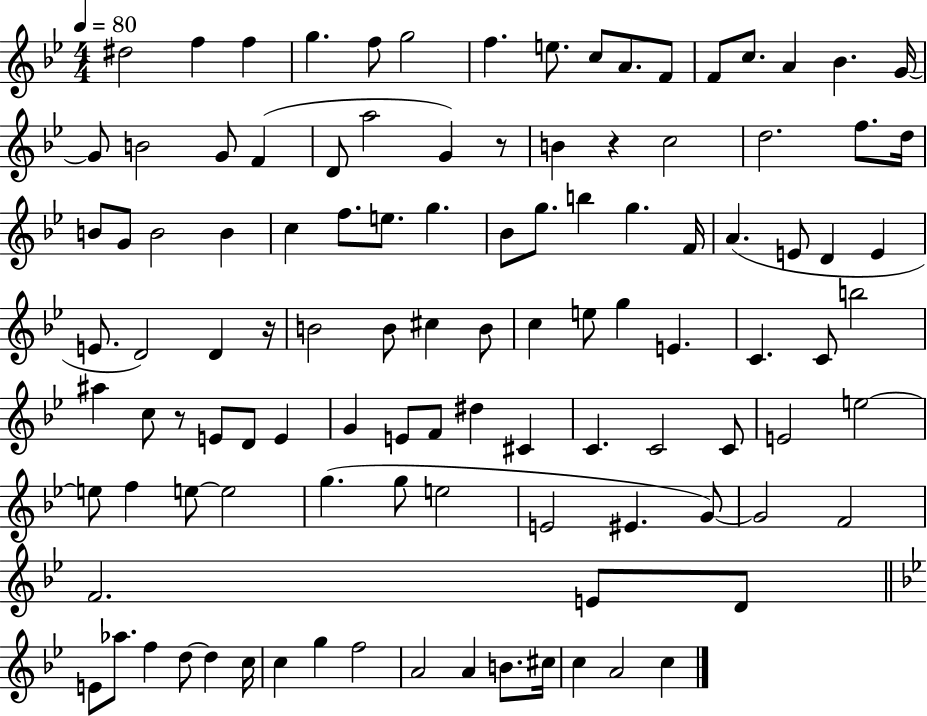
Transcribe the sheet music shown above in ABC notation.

X:1
T:
M:4/4
L:1/8
Q:1/4=80
K:Bb
^d4 f2 f2 | g3 f g4 | f3 =e3/2 c A3/2 F | F c3/2 A2 B3 G/2- |
G =B4 G (F2 | D a4 G2) z | =B2 z2 c4 | d6 f3/2 d/2 |
=B G =B4 =B2 | c2 f3/2 =e3/2 g3 | B g3/2 =b2 g3 F/2 | (A3 =E D2 =E2 |
=E3/2 D4) D2 z/2 | =B4 =B ^c2 =B | c2 =e g2 =E3 | C3 C =b4 |
^a2 c z =E D =E2 | G2 =E F ^d2 ^C2 | C3 C4 C | =E4 =e4- |
=e f2 =e- =e4 | (g3 g =e4 | =E4 ^E3 G-) | G4 F4 |
F6 =E D ||
K:Bb
=E _a3/2 f2 d- d2 c/2 | c2 g2 f4 | A4 A2 =B3/2 ^c/2 | c2 A4 c2 |]